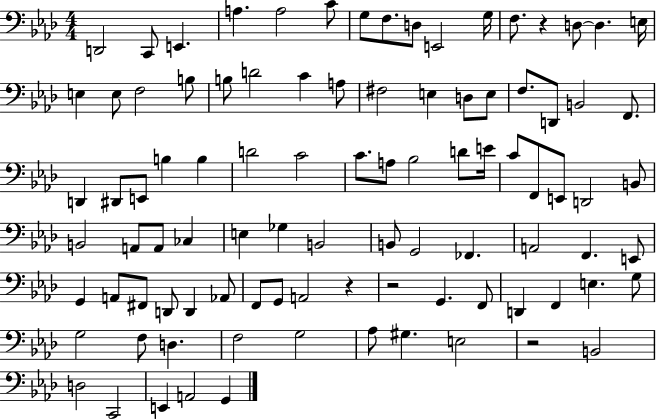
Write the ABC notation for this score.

X:1
T:
M:4/4
L:1/8
K:Ab clef=bass
=D,,4 C,, =E,,3 | =A,3 =A,4 C | G, F,3/2 =D, =E,,4 G,/2 | F,3/2 z2 =D,- =D,3 =E,/2 |
=E,2 =E, F,4 =B, | =B, =D4 C2 =A, | ^F,4 =E,2 =D, =E, | F,3/2 =D,, =B,,4 F,,3/2 |
=D,,2 ^D,, =E,, =B,2 =B,2 | =D4 C4 | C3/2 =A, B,4 =D =E/2 | C F,, =E,, =D,,4 =B,, |
=B,,4 =A,, =A,, _C,2 | =E,2 _G,2 =B,,4 | =B,, G,,4 _F,,3 | =A,,4 F,,3 =E,, |
G,,2 =A,, ^F,, =D,, =D,,2 _A,, | F,, G,, =A,,4 z2 | z4 G,,3 F,, | =D,,2 F,,2 =E,3 G, |
G,4 F, =D,3 | F,4 G,4 | A, ^G,3 =E,4 | z4 =B,,4 |
=D,4 C,,4 | =E,,2 =A,,4 G,,2 |]